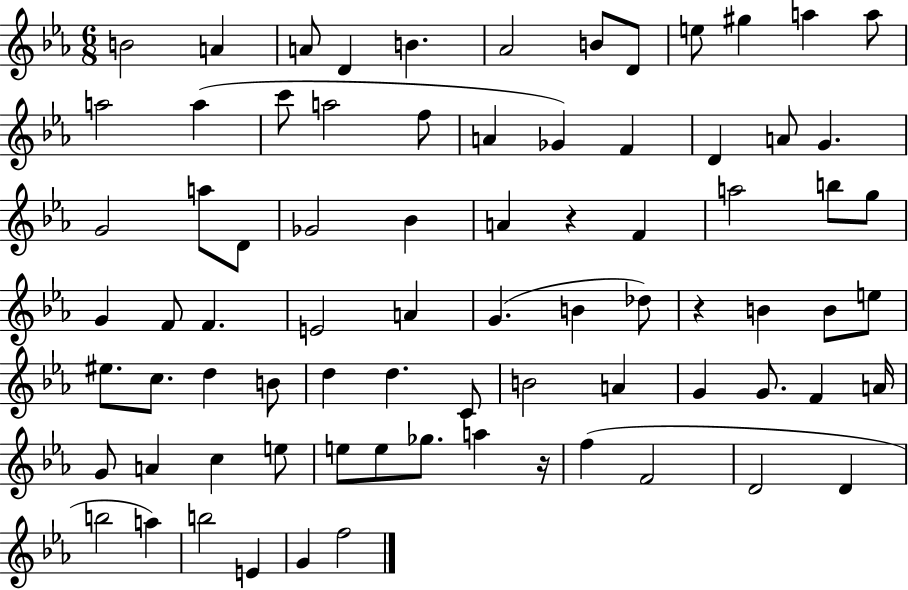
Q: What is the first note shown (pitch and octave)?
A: B4